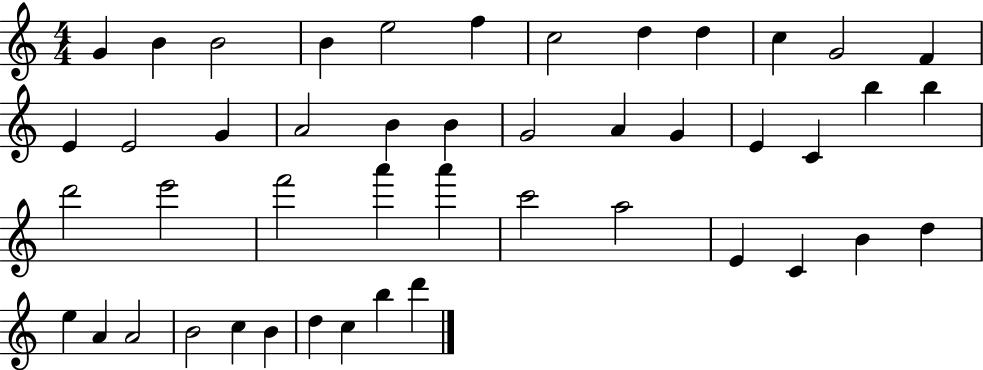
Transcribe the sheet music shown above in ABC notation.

X:1
T:
M:4/4
L:1/8
K:C
G2 B2 B4 | B2 e4 f2 | c4 d2 d2 | c2 G4 F2 |
E2 E4 G2 | A4 B2 B2 | G4 A2 G2 | E2 C2 b2 b2 |
d'4 e'4 | f'4 a'2 a'2 | c'4 a4 | E2 C2 B2 d2 |
e2 A2 A4 | B4 c2 B2 | d2 c2 b2 d'2 |]